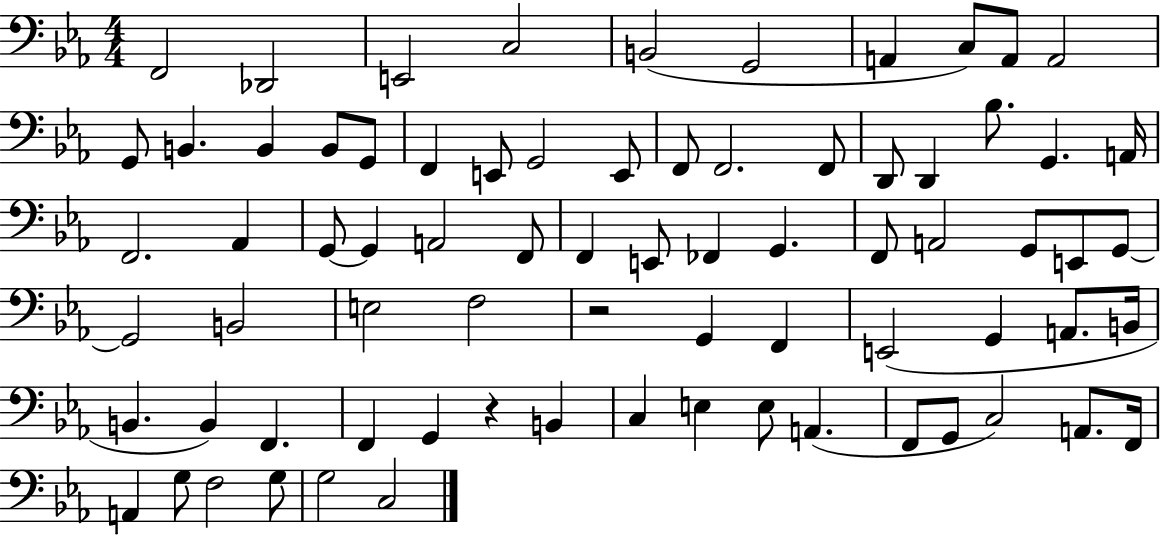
{
  \clef bass
  \numericTimeSignature
  \time 4/4
  \key ees \major
  f,2 des,2 | e,2 c2 | b,2( g,2 | a,4 c8) a,8 a,2 | \break g,8 b,4. b,4 b,8 g,8 | f,4 e,8 g,2 e,8 | f,8 f,2. f,8 | d,8 d,4 bes8. g,4. a,16 | \break f,2. aes,4 | g,8~ g,4 a,2 f,8 | f,4 e,8 fes,4 g,4. | f,8 a,2 g,8 e,8 g,8~ | \break g,2 b,2 | e2 f2 | r2 g,4 f,4 | e,2( g,4 a,8. b,16 | \break b,4. b,4) f,4. | f,4 g,4 r4 b,4 | c4 e4 e8 a,4.( | f,8 g,8 c2) a,8. f,16 | \break a,4 g8 f2 g8 | g2 c2 | \bar "|."
}